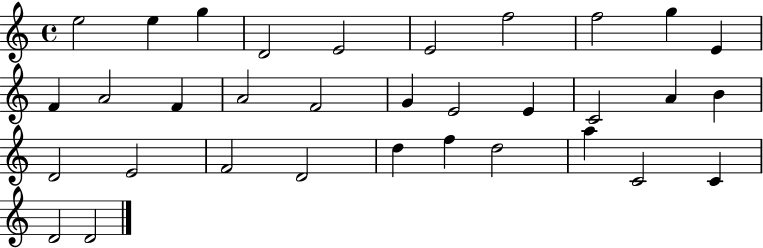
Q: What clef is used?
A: treble